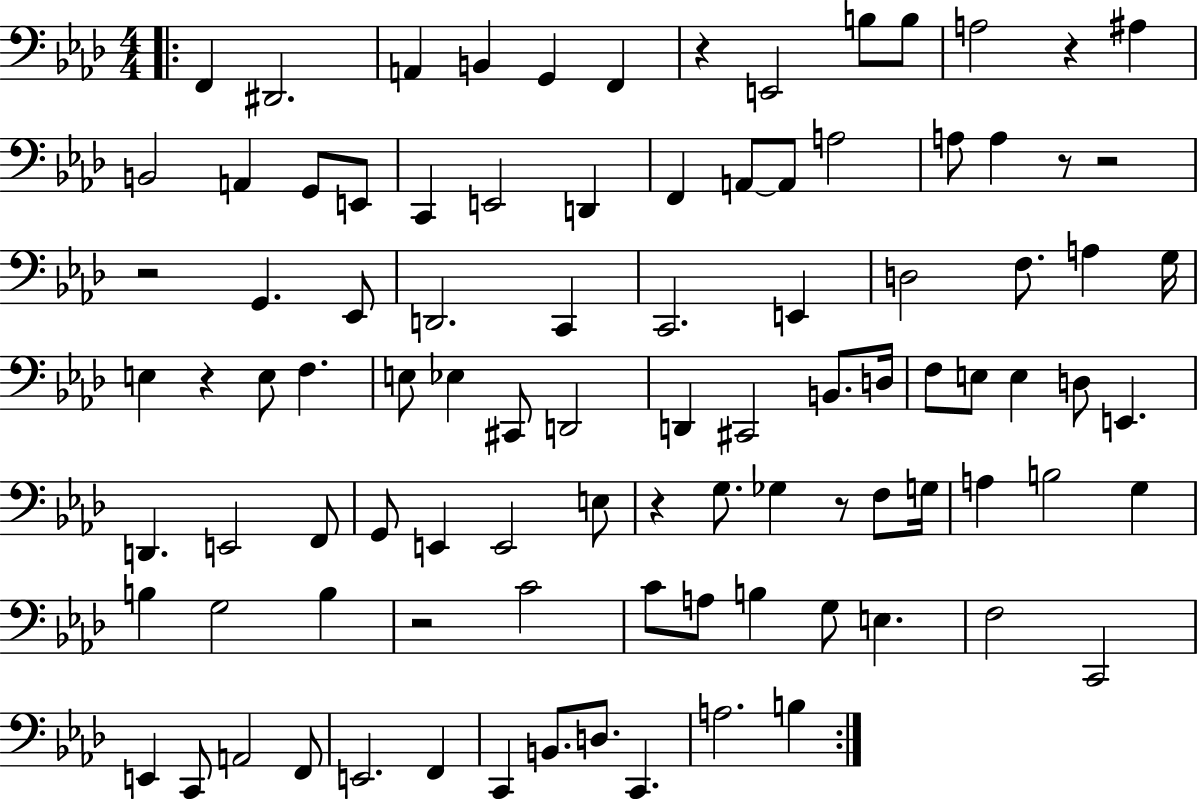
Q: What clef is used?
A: bass